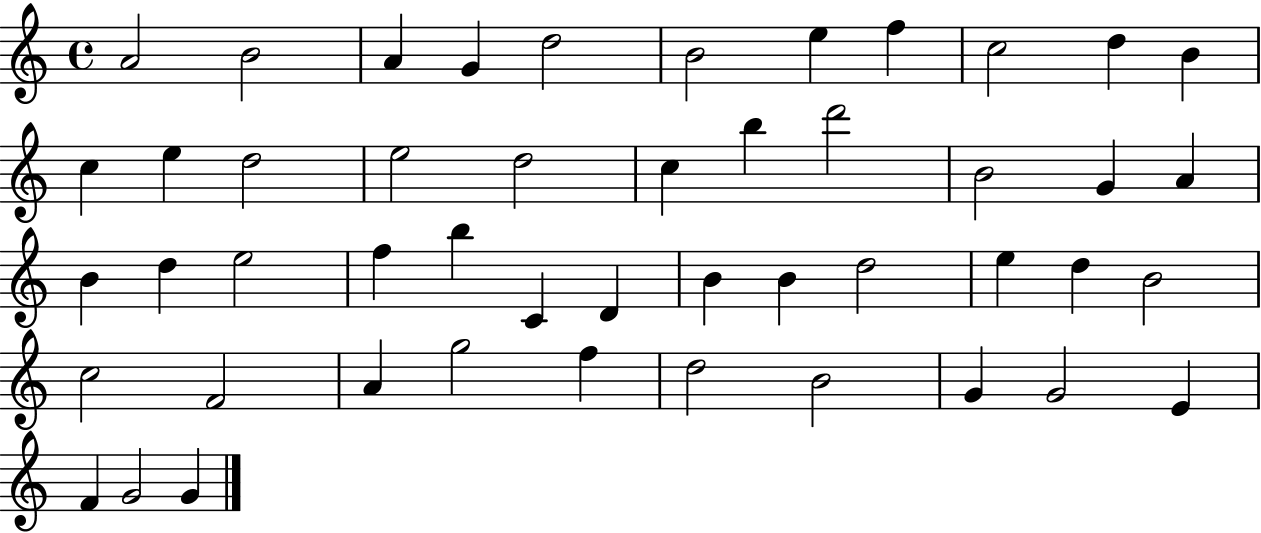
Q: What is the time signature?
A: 4/4